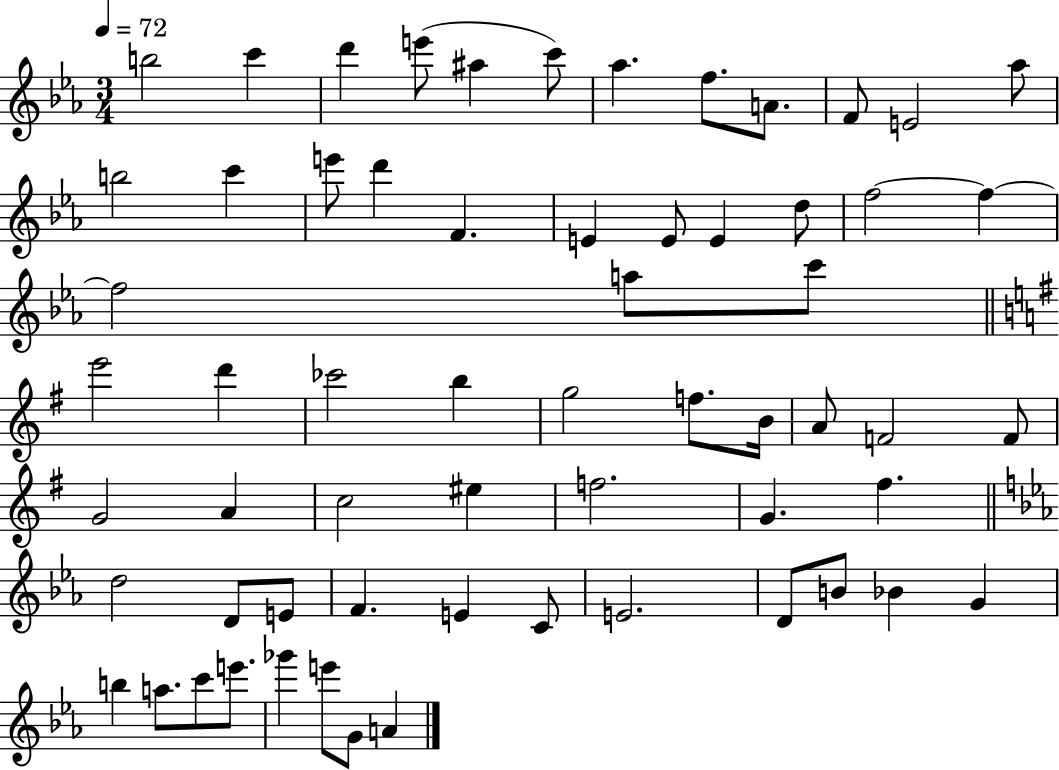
B5/h C6/q D6/q E6/e A#5/q C6/e Ab5/q. F5/e. A4/e. F4/e E4/h Ab5/e B5/h C6/q E6/e D6/q F4/q. E4/q E4/e E4/q D5/e F5/h F5/q F5/h A5/e C6/e E6/h D6/q Cb6/h B5/q G5/h F5/e. B4/s A4/e F4/h F4/e G4/h A4/q C5/h E#5/q F5/h. G4/q. F#5/q. D5/h D4/e E4/e F4/q. E4/q C4/e E4/h. D4/e B4/e Bb4/q G4/q B5/q A5/e. C6/e E6/e. Gb6/q E6/e G4/e A4/q